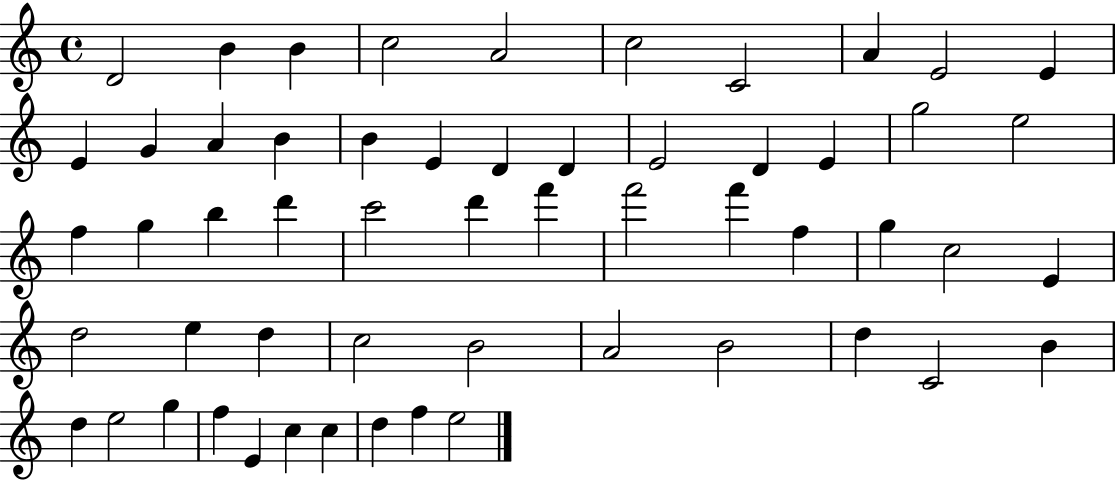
{
  \clef treble
  \time 4/4
  \defaultTimeSignature
  \key c \major
  d'2 b'4 b'4 | c''2 a'2 | c''2 c'2 | a'4 e'2 e'4 | \break e'4 g'4 a'4 b'4 | b'4 e'4 d'4 d'4 | e'2 d'4 e'4 | g''2 e''2 | \break f''4 g''4 b''4 d'''4 | c'''2 d'''4 f'''4 | f'''2 f'''4 f''4 | g''4 c''2 e'4 | \break d''2 e''4 d''4 | c''2 b'2 | a'2 b'2 | d''4 c'2 b'4 | \break d''4 e''2 g''4 | f''4 e'4 c''4 c''4 | d''4 f''4 e''2 | \bar "|."
}